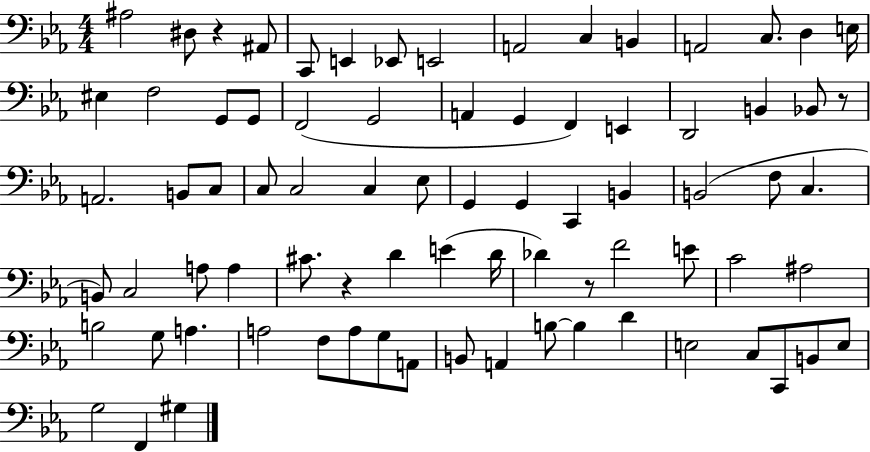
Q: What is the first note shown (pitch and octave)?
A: A#3